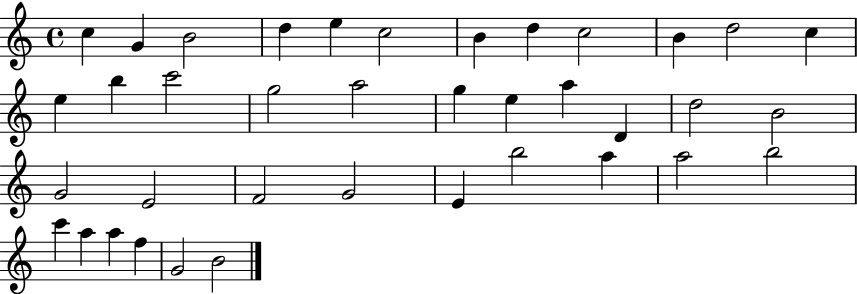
X:1
T:
M:C
L:1/8
K:C
c2 G2 B4 | d2 e2 c4 | B2 d2 c4 | B2 d4 c2 |
e2 b2 c'4 | g4 a4 | g2 e2 a2 D2 | d4 B4 |
G4 E4 | F4 G4 | E2 b4 a2 | a4 b4 |
c'2 a2 a2 f2 | G4 B4 |]